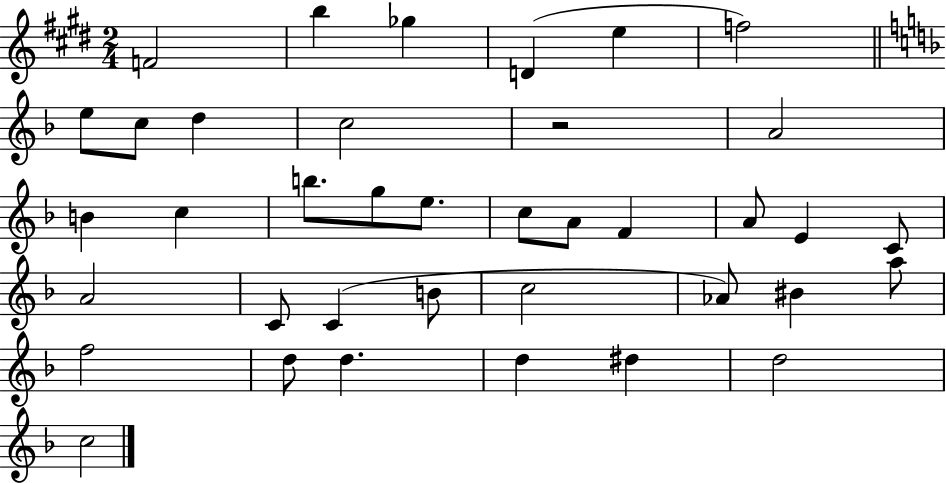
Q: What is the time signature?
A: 2/4